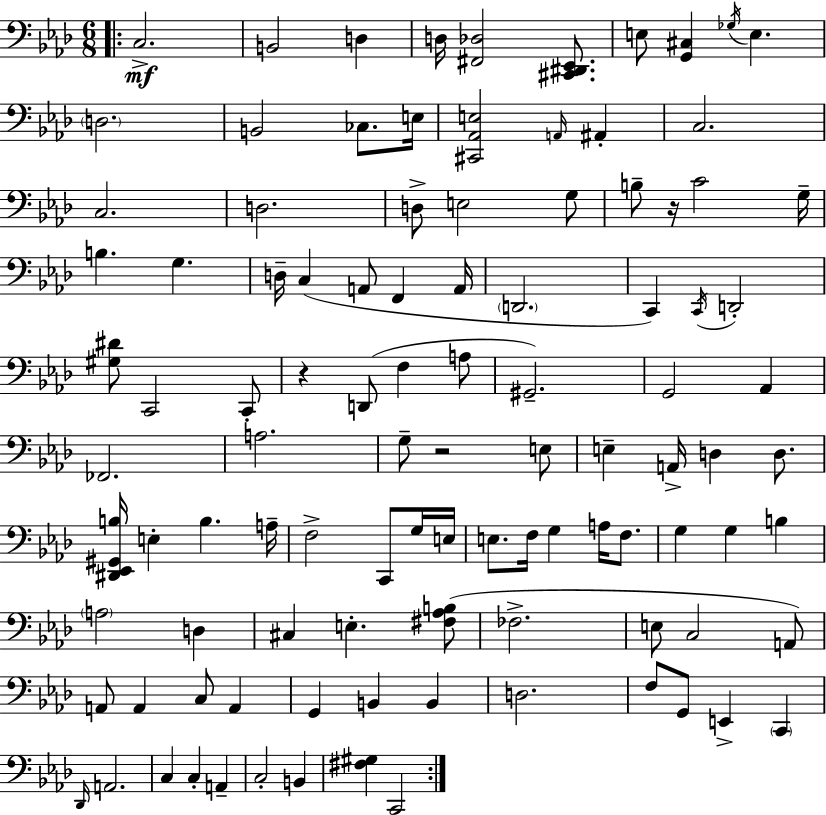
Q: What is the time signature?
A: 6/8